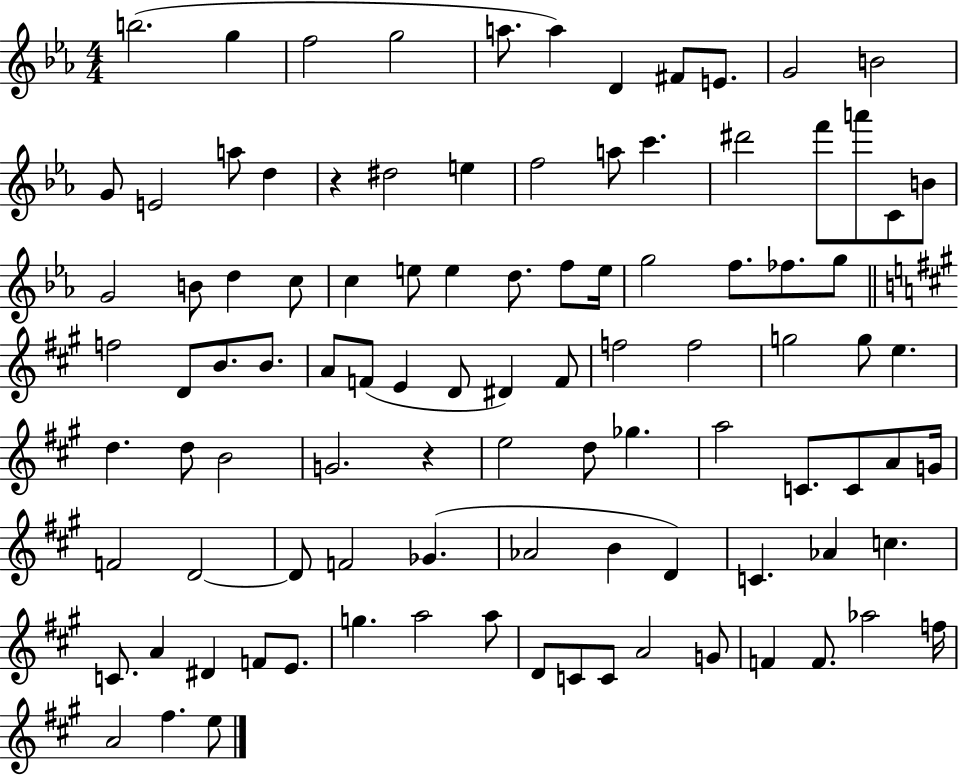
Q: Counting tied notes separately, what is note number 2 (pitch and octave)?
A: G5